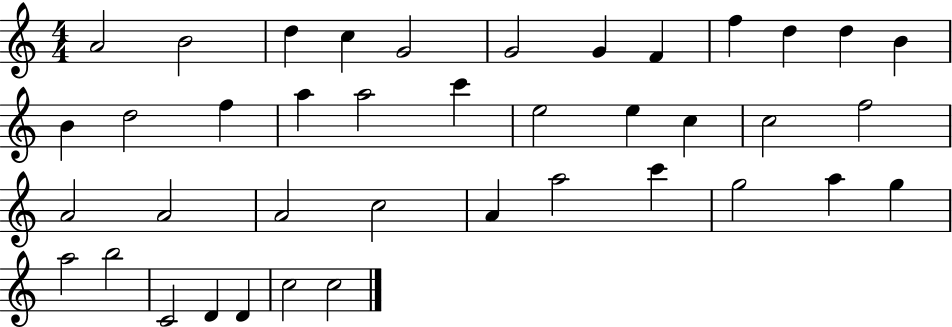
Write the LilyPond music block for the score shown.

{
  \clef treble
  \numericTimeSignature
  \time 4/4
  \key c \major
  a'2 b'2 | d''4 c''4 g'2 | g'2 g'4 f'4 | f''4 d''4 d''4 b'4 | \break b'4 d''2 f''4 | a''4 a''2 c'''4 | e''2 e''4 c''4 | c''2 f''2 | \break a'2 a'2 | a'2 c''2 | a'4 a''2 c'''4 | g''2 a''4 g''4 | \break a''2 b''2 | c'2 d'4 d'4 | c''2 c''2 | \bar "|."
}